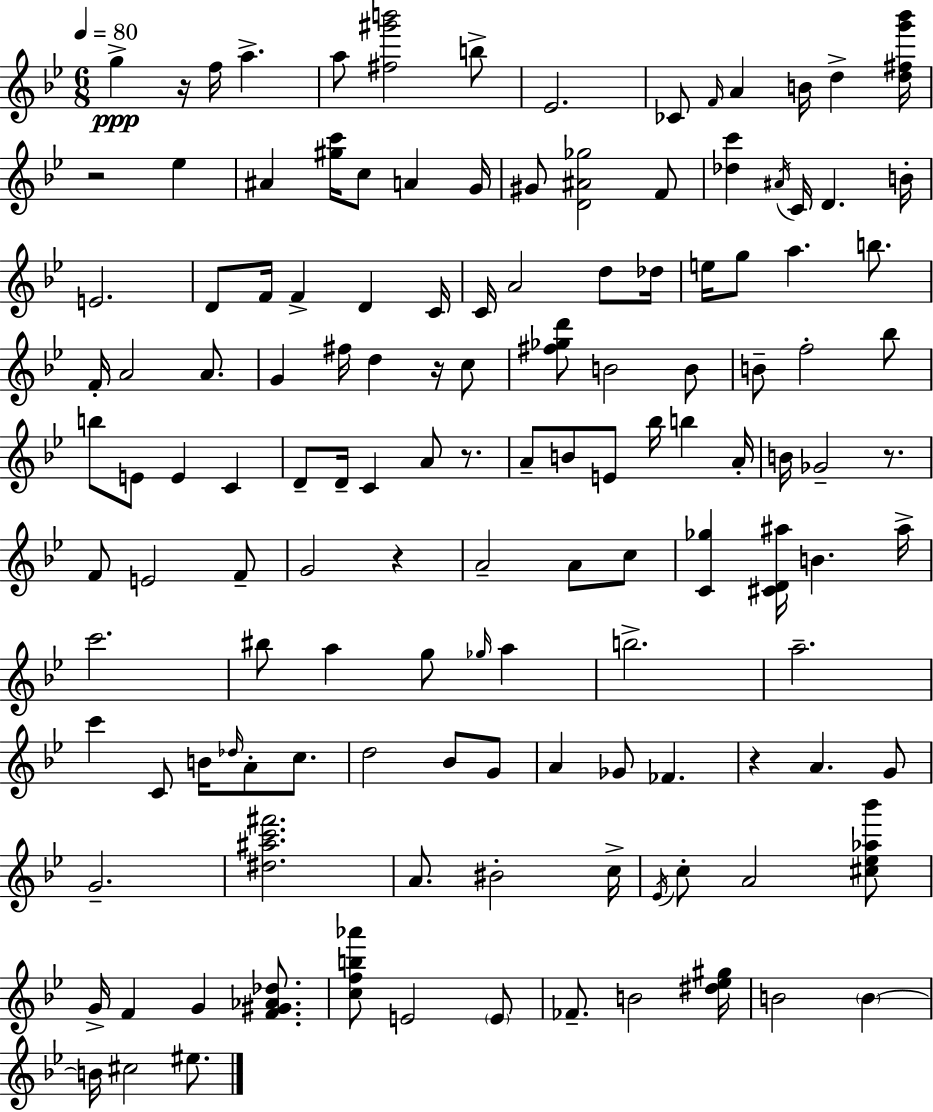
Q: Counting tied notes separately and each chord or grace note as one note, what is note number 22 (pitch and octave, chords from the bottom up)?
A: F4